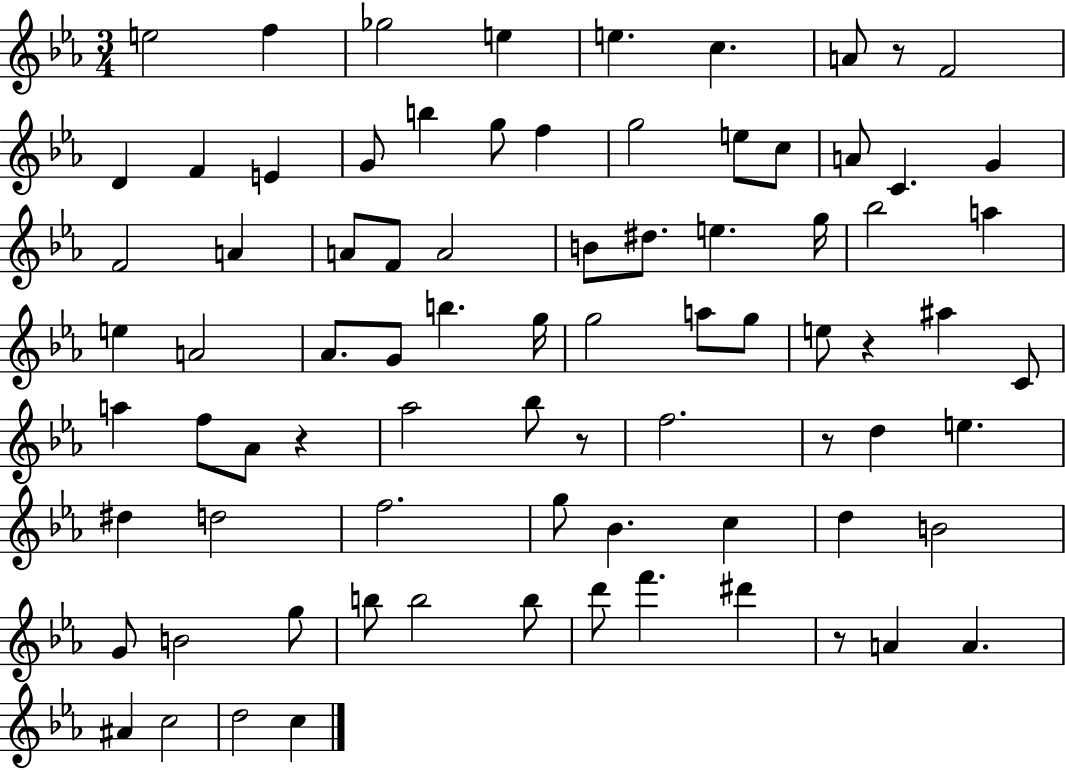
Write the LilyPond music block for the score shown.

{
  \clef treble
  \numericTimeSignature
  \time 3/4
  \key ees \major
  e''2 f''4 | ges''2 e''4 | e''4. c''4. | a'8 r8 f'2 | \break d'4 f'4 e'4 | g'8 b''4 g''8 f''4 | g''2 e''8 c''8 | a'8 c'4. g'4 | \break f'2 a'4 | a'8 f'8 a'2 | b'8 dis''8. e''4. g''16 | bes''2 a''4 | \break e''4 a'2 | aes'8. g'8 b''4. g''16 | g''2 a''8 g''8 | e''8 r4 ais''4 c'8 | \break a''4 f''8 aes'8 r4 | aes''2 bes''8 r8 | f''2. | r8 d''4 e''4. | \break dis''4 d''2 | f''2. | g''8 bes'4. c''4 | d''4 b'2 | \break g'8 b'2 g''8 | b''8 b''2 b''8 | d'''8 f'''4. dis'''4 | r8 a'4 a'4. | \break ais'4 c''2 | d''2 c''4 | \bar "|."
}